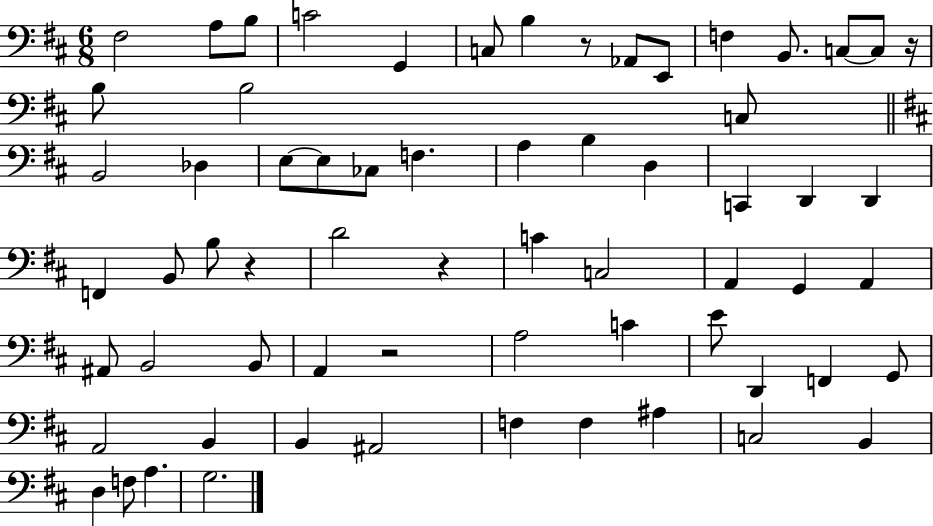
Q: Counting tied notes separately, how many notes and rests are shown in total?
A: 65